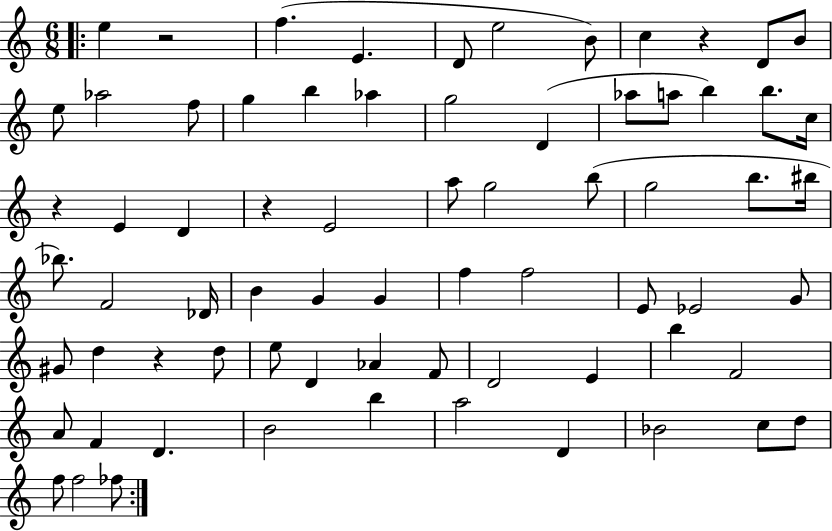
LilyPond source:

{
  \clef treble
  \numericTimeSignature
  \time 6/8
  \key c \major
  \repeat volta 2 { \bar ".|:" e''4 r2 | f''4.( e'4. | d'8 e''2 b'8) | c''4 r4 d'8 b'8 | \break e''8 aes''2 f''8 | g''4 b''4 aes''4 | g''2 d'4( | aes''8 a''8 b''4) b''8. c''16 | \break r4 e'4 d'4 | r4 e'2 | a''8 g''2 b''8( | g''2 b''8. bis''16 | \break bes''8.) f'2 des'16 | b'4 g'4 g'4 | f''4 f''2 | e'8 ees'2 g'8 | \break gis'8 d''4 r4 d''8 | e''8 d'4 aes'4 f'8 | d'2 e'4 | b''4 f'2 | \break a'8 f'4 d'4. | b'2 b''4 | a''2 d'4 | bes'2 c''8 d''8 | \break f''8 f''2 fes''8 | }
}